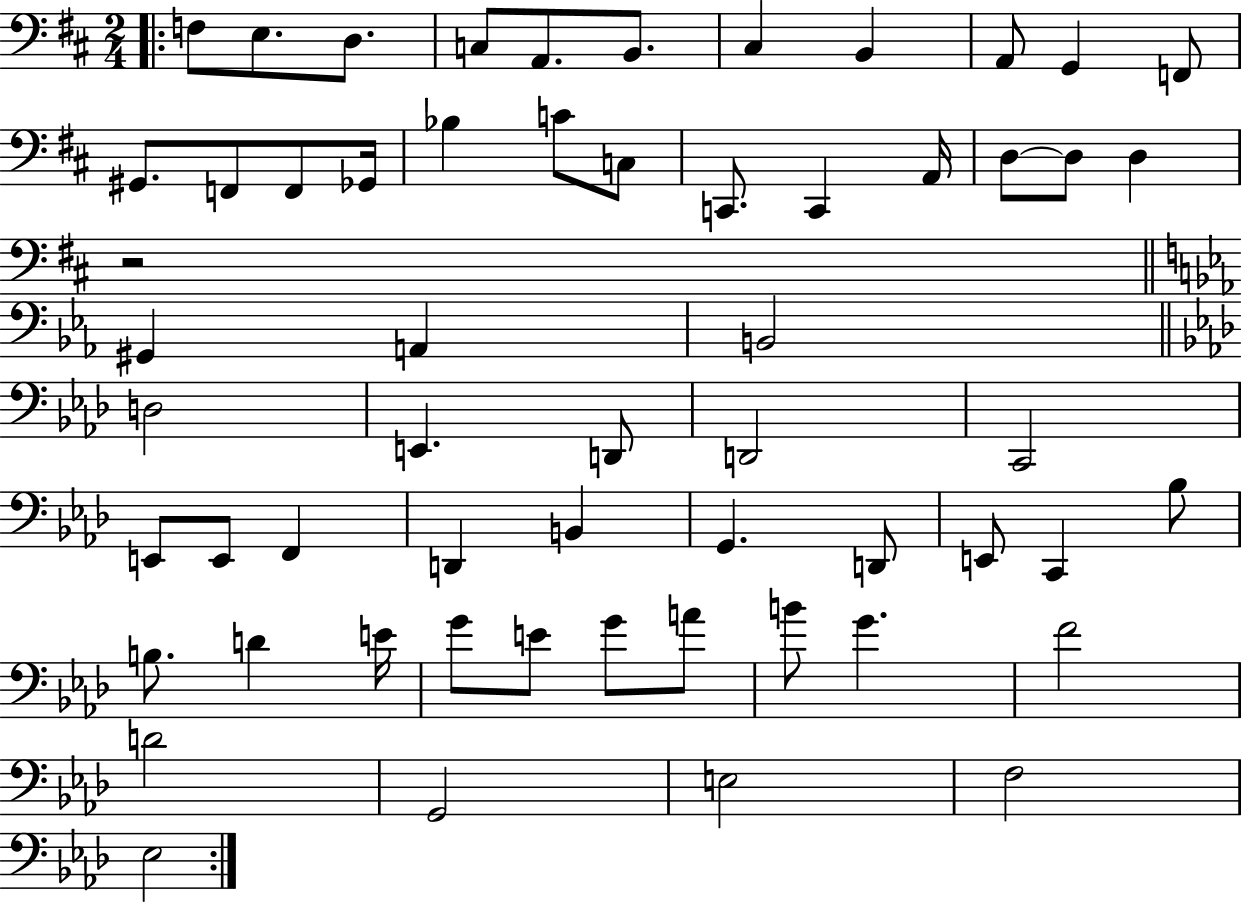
{
  \clef bass
  \numericTimeSignature
  \time 2/4
  \key d \major
  \repeat volta 2 { \bar ".|:" f8 e8. d8. | c8 a,8. b,8. | cis4 b,4 | a,8 g,4 f,8 | \break gis,8. f,8 f,8 ges,16 | bes4 c'8 c8 | c,8. c,4 a,16 | d8~ d8 d4 | \break r2 | \bar "||" \break \key ees \major gis,4 a,4 | b,2 | \bar "||" \break \key aes \major d2 | e,4. d,8 | d,2 | c,2 | \break e,8 e,8 f,4 | d,4 b,4 | g,4. d,8 | e,8 c,4 bes8 | \break b8. d'4 e'16 | g'8 e'8 g'8 a'8 | b'8 g'4. | f'2 | \break d'2 | g,2 | e2 | f2 | \break ees2 | }
}